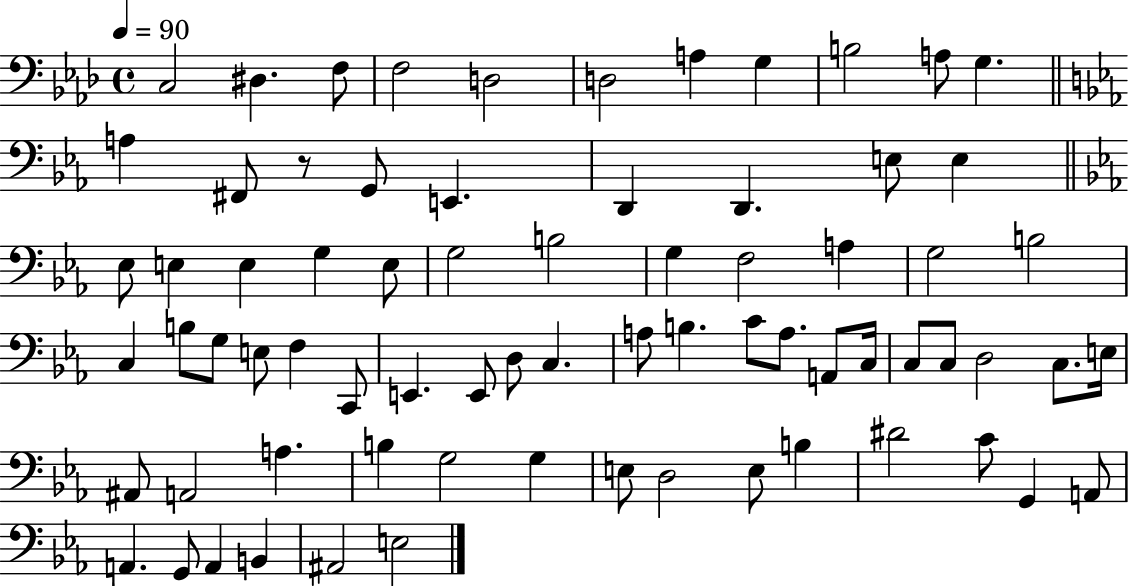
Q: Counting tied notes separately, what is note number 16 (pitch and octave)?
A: D2